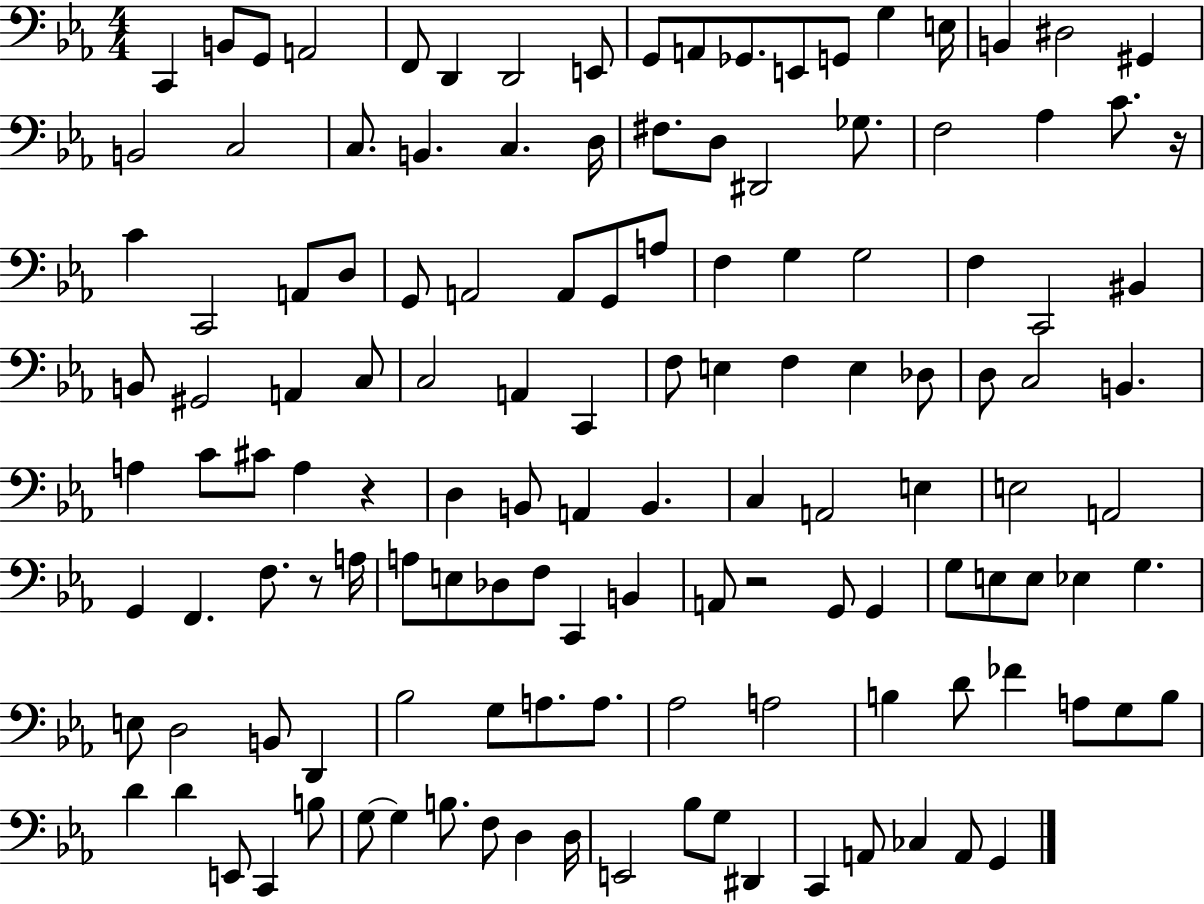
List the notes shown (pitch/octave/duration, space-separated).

C2/q B2/e G2/e A2/h F2/e D2/q D2/h E2/e G2/e A2/e Gb2/e. E2/e G2/e G3/q E3/s B2/q D#3/h G#2/q B2/h C3/h C3/e. B2/q. C3/q. D3/s F#3/e. D3/e D#2/h Gb3/e. F3/h Ab3/q C4/e. R/s C4/q C2/h A2/e D3/e G2/e A2/h A2/e G2/e A3/e F3/q G3/q G3/h F3/q C2/h B#2/q B2/e G#2/h A2/q C3/e C3/h A2/q C2/q F3/e E3/q F3/q E3/q Db3/e D3/e C3/h B2/q. A3/q C4/e C#4/e A3/q R/q D3/q B2/e A2/q B2/q. C3/q A2/h E3/q E3/h A2/h G2/q F2/q. F3/e. R/e A3/s A3/e E3/e Db3/e F3/e C2/q B2/q A2/e R/h G2/e G2/q G3/e E3/e E3/e Eb3/q G3/q. E3/e D3/h B2/e D2/q Bb3/h G3/e A3/e. A3/e. Ab3/h A3/h B3/q D4/e Fb4/q A3/e G3/e B3/e D4/q D4/q E2/e C2/q B3/e G3/e G3/q B3/e. F3/e D3/q D3/s E2/h Bb3/e G3/e D#2/q C2/q A2/e Cb3/q A2/e G2/q